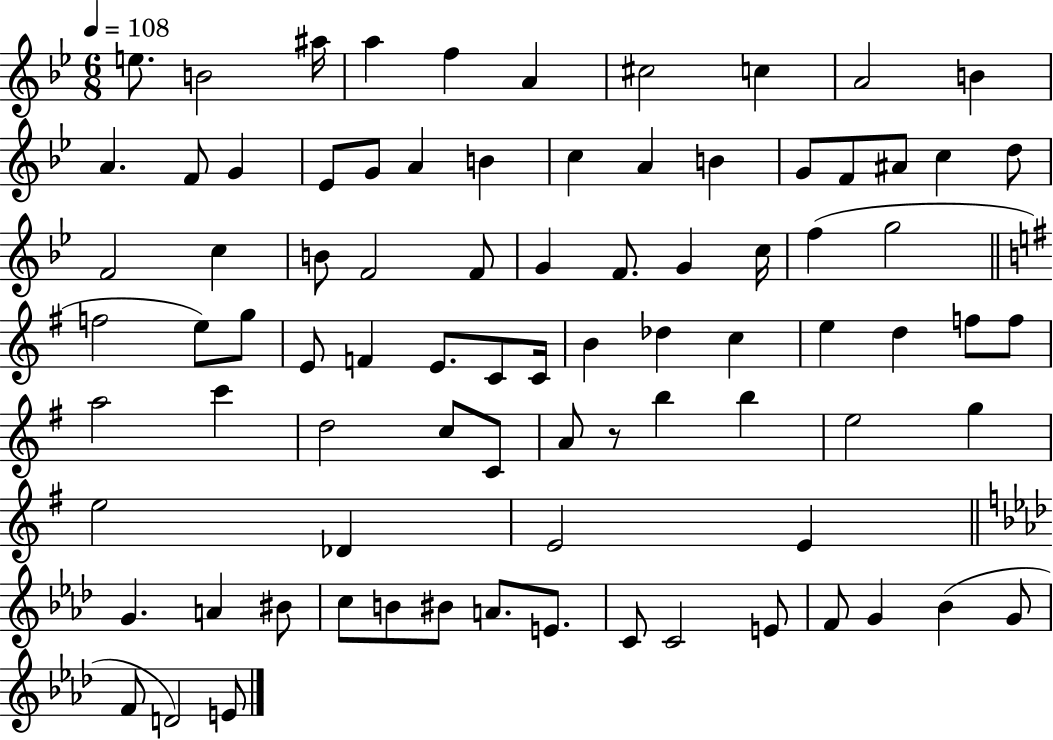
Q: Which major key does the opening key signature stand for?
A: Bb major